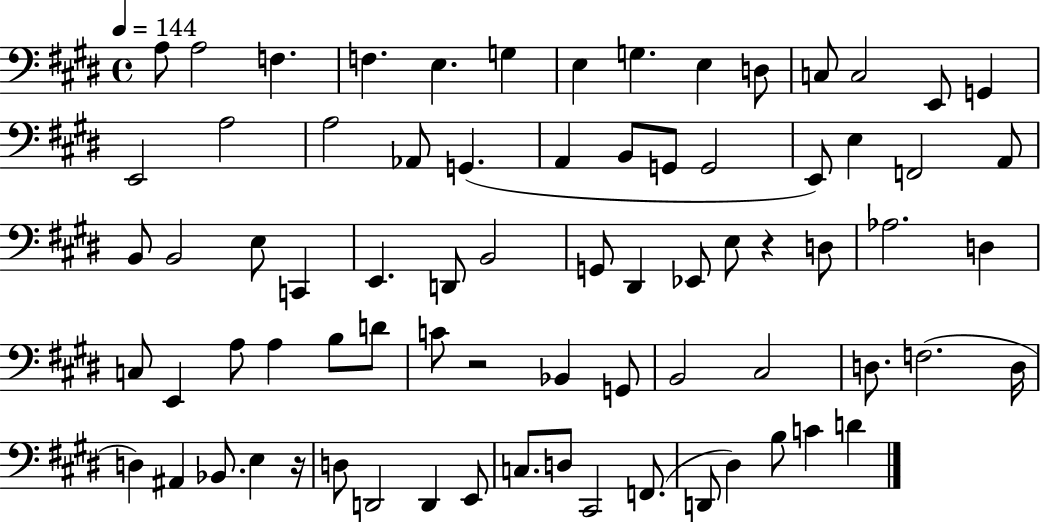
X:1
T:
M:C
L:1/8
Q:1/4=144
K:E clef=bass
A, A,4 =F,3 | =F,3 E,3 =G,2 | E,2 =G,3 E,2 =D, | =C, =C,4 E,, =G,,2 |
E,,4 A,4 | A,4 _A,, (=G,,3 | A,,2 B,, =G,, =G,,4 | E,,) E,2 =F,,4 A,, |
B,, B,,4 E, =C,,2 | E,,3 =D,, B,,4 | =G,, D,,2 _E,, =E, z2 =D, | _A,6 =D,2 |
=C, E,,2 A, A,2 B, =D | =C z4 _B,,2 =G,, | B,,4 C,4 | =D,3/2 (=F,6 =D,/2 |
=D,2) ^A,,2 _B,,3/2 E,2 z/2 | =D, =D,,4 =D,,2 E,, | =C,3/2 =D, ^C,,4 (=F,,3/2 | =D,, ^D,2) B, =C2 =D2 |]